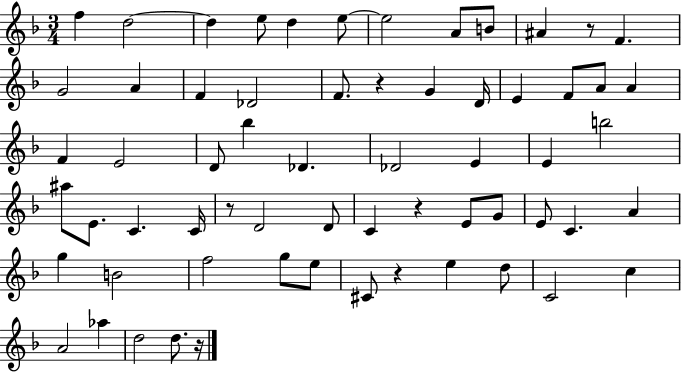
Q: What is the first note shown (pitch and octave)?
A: F5